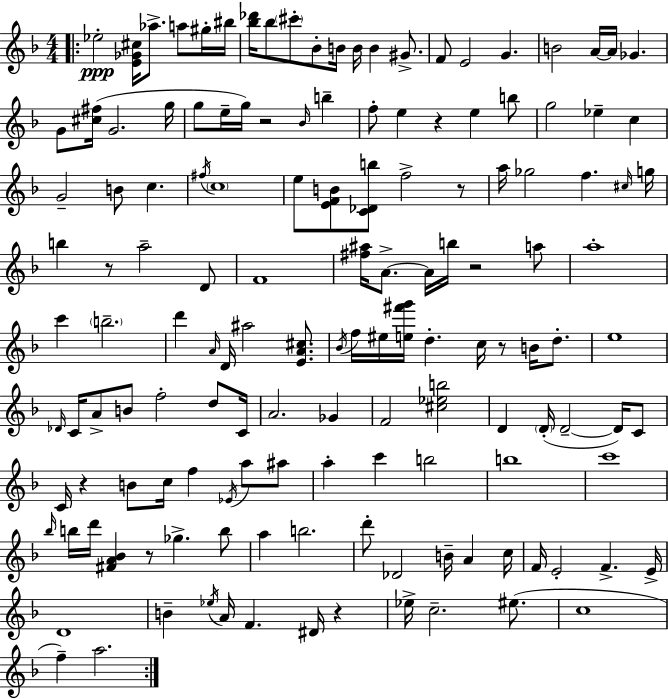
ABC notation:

X:1
T:
M:4/4
L:1/8
K:Dm
|: !ppp!._e4 [=E_G^c]/2 !accent!_a3/2 =a .^g/2 ^b/2 | [b_d']/2 b .^c' .B =B/2 =B/2 =B2 !accent!^G3/2 | F E4 G3 | =B4 A/2- A/2 _G3 |
G ([^c^f]/2 G6 g/2 | g !tenuto!e/2 g/2) z4 {B/2} !tenuto!=b2 | .f e2 z2 e2 =b | g4 !tenuto!_e2 c2 |
!tenuto!G4 =B c3 | {/^f/2} c8 | e [EF=B] [C_D=b] !accent!f4 z | a/2 _g4 f3 {^c/2} =g/2 |
=b2 z !tenuto!a4 D | F8 | [^f^a]/2 !accent!=A3/2- =A/2 =b/2 z4 =a | .a8 |
c'2 !tenuto!=b6 | d'2 {A/2} D/2 ^a4 [E=A^c]3/2 | {/B/2} f/2 ^e/2 [=e^f'g']/2 .d3 c/2 z =B/2 .d3/2 | e8 |
{_D/2} C/2 !accent!A =B .f4 =d C/2 | A6 _G2 | F4 [^c_e=b]4 | D2 (.D/2 !tenuto!D4- D/2) C |
C/2 z2 =B c/2 f2 {/_E/2} a ^a | .a2 c'2 =b4 | =b8 | c'8 |
{b/2} =b/2 d'/2 [^FA_B]2 z !accent!_g3 =b | a2 =b6 | .d' _D4 !tenuto!=B/2 A2 c/2 | F/2 .E4 !accent!F3 !accent!E/2 |
D8 | !tenuto!=B2 {/_e/2} A/2 F3 ^D/2 z2 | !accent!_e/2 !tenuto!c6 (^e3/2 | c8 |
!tenuto!f2) a6 :|